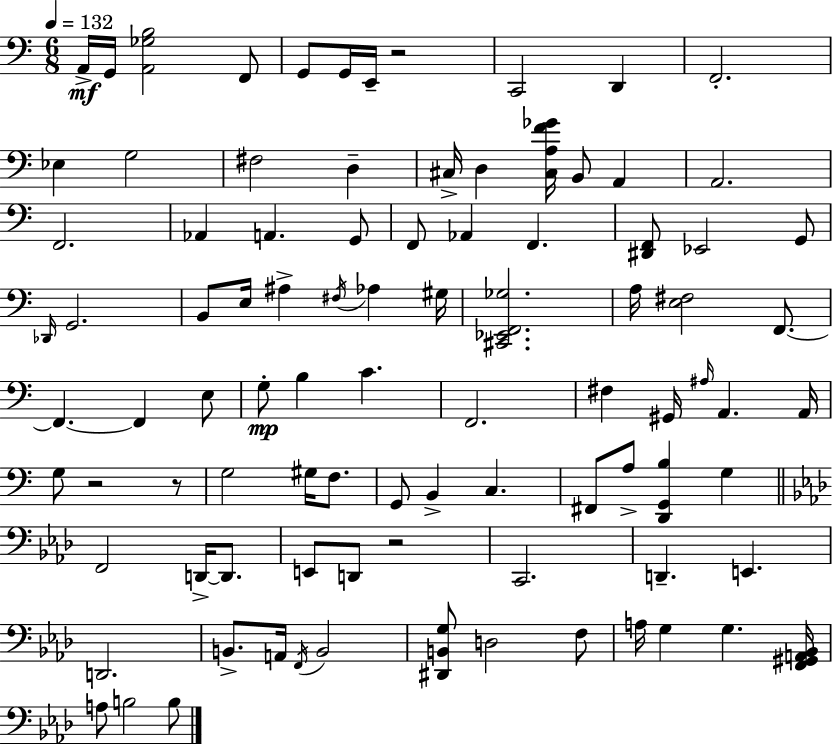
{
  \clef bass
  \numericTimeSignature
  \time 6/8
  \key c \major
  \tempo 4 = 132
  a,16->\mf g,16 <a, ges b>2 f,8 | g,8 g,16 e,16-- r2 | c,2 d,4 | f,2.-. | \break ees4 g2 | fis2 d4-- | cis16-> d4 <cis a f' ges'>16 b,8 a,4 | a,2. | \break f,2. | aes,4 a,4. g,8 | f,8 aes,4 f,4. | <dis, f,>8 ees,2 g,8 | \break \grace { des,16 } g,2. | b,8 e16 ais4-> \acciaccatura { fis16 } aes4 gis16 | <cis, ees, f, ges>2. | a16 <e fis>2 f,8.~ | \break f,4.~ f,4 e8 | g8-.\mp b4 c'4. | f,2. | fis4 gis,16 \grace { ais16 } a,4. a,16 | \break g8 r2 r8 | g2 gis16 f8. | g,8 b,4-> c4. | fis,8 a8-> <d, g, b>4 g4 | \break \bar "||" \break \key aes \major f,2 d,16->~ d,8. | e,8 d,8 r2 | c,2. | d,4.-- e,4. | \break d,2. | b,8.-> a,16 \acciaccatura { f,16 } b,2 | <dis, b, g>8 d2 f8 | a16 g4 g4. <f, gis, a, bes,>16 | \break a8 b2 b8 | \bar "|."
}